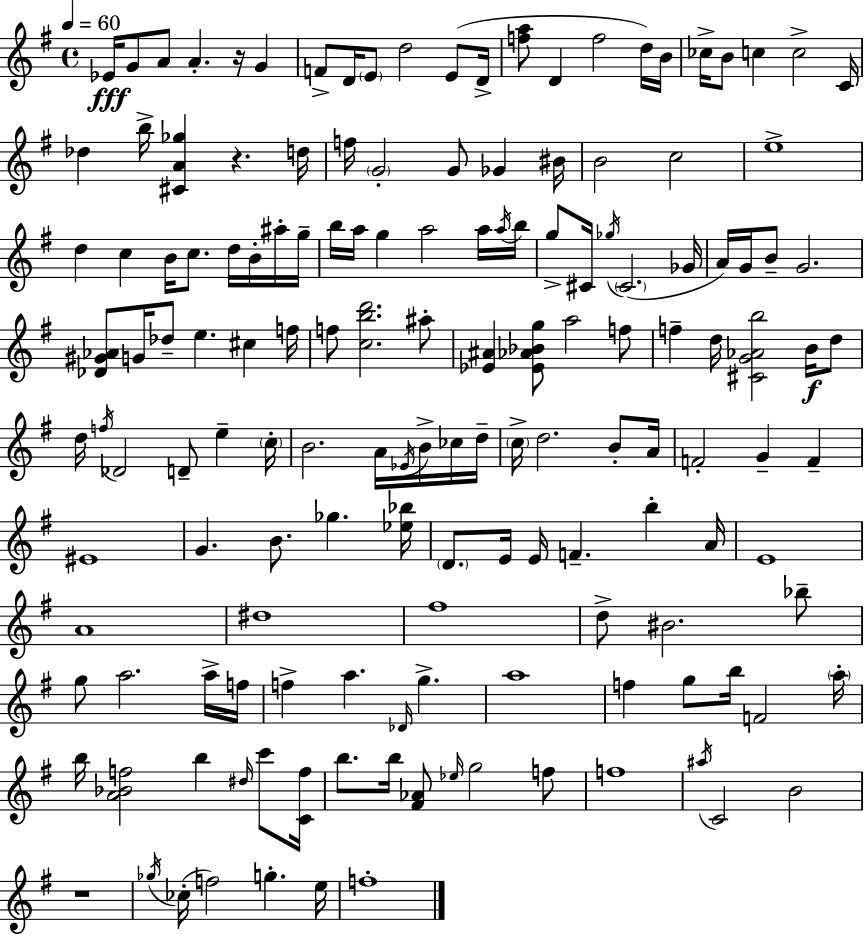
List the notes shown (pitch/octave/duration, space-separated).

Eb4/s G4/e A4/e A4/q. R/s G4/q F4/e D4/s E4/e D5/h E4/e D4/s [F5,A5]/e D4/q F5/h D5/s B4/s Cb5/s B4/e C5/q C5/h C4/s Db5/q B5/s [C#4,A4,Gb5]/q R/q. D5/s F5/s G4/h G4/e Gb4/q B#4/s B4/h C5/h E5/w D5/q C5/q B4/s C5/e. D5/s B4/s A#5/s G5/s B5/s A5/s G5/q A5/h A5/s {A5/s} B5/s G5/e C#4/s {Gb5/s} C#4/h. Gb4/s A4/s G4/s B4/e G4/h. [Db4,G#4,Ab4]/e G4/s Db5/e E5/q. C#5/q F5/s F5/e [C5,B5,D6]/h. A#5/e [Eb4,A#4]/q [Eb4,Ab4,Bb4,G5]/e A5/h F5/e F5/q D5/s [C#4,G4,Ab4,B5]/h B4/s D5/e D5/s {F5/s} Db4/h D4/e E5/q C5/s B4/h. A4/s {Eb4/s} B4/s Cb5/s D5/s C5/s D5/h. B4/e A4/s F4/h G4/q F4/q E#4/w G4/q. B4/e. Gb5/q. [Eb5,Bb5]/s D4/e. E4/s E4/s F4/q. B5/q A4/s E4/w A4/w D#5/w F#5/w D5/e B#4/h. Bb5/e G5/e A5/h. A5/s F5/s F5/q A5/q. {Db4/s} G5/q. A5/w F5/q G5/e B5/s F4/h A5/s B5/s [A4,Bb4,F5]/h B5/q {D#5/s} C6/e [C4,F5]/s B5/e. B5/s [F#4,Ab4]/e {Eb5/s} G5/h F5/e F5/w {A#5/s} C4/h B4/h R/w {Gb5/s} Cb5/s F5/h G5/q. E5/s F5/w